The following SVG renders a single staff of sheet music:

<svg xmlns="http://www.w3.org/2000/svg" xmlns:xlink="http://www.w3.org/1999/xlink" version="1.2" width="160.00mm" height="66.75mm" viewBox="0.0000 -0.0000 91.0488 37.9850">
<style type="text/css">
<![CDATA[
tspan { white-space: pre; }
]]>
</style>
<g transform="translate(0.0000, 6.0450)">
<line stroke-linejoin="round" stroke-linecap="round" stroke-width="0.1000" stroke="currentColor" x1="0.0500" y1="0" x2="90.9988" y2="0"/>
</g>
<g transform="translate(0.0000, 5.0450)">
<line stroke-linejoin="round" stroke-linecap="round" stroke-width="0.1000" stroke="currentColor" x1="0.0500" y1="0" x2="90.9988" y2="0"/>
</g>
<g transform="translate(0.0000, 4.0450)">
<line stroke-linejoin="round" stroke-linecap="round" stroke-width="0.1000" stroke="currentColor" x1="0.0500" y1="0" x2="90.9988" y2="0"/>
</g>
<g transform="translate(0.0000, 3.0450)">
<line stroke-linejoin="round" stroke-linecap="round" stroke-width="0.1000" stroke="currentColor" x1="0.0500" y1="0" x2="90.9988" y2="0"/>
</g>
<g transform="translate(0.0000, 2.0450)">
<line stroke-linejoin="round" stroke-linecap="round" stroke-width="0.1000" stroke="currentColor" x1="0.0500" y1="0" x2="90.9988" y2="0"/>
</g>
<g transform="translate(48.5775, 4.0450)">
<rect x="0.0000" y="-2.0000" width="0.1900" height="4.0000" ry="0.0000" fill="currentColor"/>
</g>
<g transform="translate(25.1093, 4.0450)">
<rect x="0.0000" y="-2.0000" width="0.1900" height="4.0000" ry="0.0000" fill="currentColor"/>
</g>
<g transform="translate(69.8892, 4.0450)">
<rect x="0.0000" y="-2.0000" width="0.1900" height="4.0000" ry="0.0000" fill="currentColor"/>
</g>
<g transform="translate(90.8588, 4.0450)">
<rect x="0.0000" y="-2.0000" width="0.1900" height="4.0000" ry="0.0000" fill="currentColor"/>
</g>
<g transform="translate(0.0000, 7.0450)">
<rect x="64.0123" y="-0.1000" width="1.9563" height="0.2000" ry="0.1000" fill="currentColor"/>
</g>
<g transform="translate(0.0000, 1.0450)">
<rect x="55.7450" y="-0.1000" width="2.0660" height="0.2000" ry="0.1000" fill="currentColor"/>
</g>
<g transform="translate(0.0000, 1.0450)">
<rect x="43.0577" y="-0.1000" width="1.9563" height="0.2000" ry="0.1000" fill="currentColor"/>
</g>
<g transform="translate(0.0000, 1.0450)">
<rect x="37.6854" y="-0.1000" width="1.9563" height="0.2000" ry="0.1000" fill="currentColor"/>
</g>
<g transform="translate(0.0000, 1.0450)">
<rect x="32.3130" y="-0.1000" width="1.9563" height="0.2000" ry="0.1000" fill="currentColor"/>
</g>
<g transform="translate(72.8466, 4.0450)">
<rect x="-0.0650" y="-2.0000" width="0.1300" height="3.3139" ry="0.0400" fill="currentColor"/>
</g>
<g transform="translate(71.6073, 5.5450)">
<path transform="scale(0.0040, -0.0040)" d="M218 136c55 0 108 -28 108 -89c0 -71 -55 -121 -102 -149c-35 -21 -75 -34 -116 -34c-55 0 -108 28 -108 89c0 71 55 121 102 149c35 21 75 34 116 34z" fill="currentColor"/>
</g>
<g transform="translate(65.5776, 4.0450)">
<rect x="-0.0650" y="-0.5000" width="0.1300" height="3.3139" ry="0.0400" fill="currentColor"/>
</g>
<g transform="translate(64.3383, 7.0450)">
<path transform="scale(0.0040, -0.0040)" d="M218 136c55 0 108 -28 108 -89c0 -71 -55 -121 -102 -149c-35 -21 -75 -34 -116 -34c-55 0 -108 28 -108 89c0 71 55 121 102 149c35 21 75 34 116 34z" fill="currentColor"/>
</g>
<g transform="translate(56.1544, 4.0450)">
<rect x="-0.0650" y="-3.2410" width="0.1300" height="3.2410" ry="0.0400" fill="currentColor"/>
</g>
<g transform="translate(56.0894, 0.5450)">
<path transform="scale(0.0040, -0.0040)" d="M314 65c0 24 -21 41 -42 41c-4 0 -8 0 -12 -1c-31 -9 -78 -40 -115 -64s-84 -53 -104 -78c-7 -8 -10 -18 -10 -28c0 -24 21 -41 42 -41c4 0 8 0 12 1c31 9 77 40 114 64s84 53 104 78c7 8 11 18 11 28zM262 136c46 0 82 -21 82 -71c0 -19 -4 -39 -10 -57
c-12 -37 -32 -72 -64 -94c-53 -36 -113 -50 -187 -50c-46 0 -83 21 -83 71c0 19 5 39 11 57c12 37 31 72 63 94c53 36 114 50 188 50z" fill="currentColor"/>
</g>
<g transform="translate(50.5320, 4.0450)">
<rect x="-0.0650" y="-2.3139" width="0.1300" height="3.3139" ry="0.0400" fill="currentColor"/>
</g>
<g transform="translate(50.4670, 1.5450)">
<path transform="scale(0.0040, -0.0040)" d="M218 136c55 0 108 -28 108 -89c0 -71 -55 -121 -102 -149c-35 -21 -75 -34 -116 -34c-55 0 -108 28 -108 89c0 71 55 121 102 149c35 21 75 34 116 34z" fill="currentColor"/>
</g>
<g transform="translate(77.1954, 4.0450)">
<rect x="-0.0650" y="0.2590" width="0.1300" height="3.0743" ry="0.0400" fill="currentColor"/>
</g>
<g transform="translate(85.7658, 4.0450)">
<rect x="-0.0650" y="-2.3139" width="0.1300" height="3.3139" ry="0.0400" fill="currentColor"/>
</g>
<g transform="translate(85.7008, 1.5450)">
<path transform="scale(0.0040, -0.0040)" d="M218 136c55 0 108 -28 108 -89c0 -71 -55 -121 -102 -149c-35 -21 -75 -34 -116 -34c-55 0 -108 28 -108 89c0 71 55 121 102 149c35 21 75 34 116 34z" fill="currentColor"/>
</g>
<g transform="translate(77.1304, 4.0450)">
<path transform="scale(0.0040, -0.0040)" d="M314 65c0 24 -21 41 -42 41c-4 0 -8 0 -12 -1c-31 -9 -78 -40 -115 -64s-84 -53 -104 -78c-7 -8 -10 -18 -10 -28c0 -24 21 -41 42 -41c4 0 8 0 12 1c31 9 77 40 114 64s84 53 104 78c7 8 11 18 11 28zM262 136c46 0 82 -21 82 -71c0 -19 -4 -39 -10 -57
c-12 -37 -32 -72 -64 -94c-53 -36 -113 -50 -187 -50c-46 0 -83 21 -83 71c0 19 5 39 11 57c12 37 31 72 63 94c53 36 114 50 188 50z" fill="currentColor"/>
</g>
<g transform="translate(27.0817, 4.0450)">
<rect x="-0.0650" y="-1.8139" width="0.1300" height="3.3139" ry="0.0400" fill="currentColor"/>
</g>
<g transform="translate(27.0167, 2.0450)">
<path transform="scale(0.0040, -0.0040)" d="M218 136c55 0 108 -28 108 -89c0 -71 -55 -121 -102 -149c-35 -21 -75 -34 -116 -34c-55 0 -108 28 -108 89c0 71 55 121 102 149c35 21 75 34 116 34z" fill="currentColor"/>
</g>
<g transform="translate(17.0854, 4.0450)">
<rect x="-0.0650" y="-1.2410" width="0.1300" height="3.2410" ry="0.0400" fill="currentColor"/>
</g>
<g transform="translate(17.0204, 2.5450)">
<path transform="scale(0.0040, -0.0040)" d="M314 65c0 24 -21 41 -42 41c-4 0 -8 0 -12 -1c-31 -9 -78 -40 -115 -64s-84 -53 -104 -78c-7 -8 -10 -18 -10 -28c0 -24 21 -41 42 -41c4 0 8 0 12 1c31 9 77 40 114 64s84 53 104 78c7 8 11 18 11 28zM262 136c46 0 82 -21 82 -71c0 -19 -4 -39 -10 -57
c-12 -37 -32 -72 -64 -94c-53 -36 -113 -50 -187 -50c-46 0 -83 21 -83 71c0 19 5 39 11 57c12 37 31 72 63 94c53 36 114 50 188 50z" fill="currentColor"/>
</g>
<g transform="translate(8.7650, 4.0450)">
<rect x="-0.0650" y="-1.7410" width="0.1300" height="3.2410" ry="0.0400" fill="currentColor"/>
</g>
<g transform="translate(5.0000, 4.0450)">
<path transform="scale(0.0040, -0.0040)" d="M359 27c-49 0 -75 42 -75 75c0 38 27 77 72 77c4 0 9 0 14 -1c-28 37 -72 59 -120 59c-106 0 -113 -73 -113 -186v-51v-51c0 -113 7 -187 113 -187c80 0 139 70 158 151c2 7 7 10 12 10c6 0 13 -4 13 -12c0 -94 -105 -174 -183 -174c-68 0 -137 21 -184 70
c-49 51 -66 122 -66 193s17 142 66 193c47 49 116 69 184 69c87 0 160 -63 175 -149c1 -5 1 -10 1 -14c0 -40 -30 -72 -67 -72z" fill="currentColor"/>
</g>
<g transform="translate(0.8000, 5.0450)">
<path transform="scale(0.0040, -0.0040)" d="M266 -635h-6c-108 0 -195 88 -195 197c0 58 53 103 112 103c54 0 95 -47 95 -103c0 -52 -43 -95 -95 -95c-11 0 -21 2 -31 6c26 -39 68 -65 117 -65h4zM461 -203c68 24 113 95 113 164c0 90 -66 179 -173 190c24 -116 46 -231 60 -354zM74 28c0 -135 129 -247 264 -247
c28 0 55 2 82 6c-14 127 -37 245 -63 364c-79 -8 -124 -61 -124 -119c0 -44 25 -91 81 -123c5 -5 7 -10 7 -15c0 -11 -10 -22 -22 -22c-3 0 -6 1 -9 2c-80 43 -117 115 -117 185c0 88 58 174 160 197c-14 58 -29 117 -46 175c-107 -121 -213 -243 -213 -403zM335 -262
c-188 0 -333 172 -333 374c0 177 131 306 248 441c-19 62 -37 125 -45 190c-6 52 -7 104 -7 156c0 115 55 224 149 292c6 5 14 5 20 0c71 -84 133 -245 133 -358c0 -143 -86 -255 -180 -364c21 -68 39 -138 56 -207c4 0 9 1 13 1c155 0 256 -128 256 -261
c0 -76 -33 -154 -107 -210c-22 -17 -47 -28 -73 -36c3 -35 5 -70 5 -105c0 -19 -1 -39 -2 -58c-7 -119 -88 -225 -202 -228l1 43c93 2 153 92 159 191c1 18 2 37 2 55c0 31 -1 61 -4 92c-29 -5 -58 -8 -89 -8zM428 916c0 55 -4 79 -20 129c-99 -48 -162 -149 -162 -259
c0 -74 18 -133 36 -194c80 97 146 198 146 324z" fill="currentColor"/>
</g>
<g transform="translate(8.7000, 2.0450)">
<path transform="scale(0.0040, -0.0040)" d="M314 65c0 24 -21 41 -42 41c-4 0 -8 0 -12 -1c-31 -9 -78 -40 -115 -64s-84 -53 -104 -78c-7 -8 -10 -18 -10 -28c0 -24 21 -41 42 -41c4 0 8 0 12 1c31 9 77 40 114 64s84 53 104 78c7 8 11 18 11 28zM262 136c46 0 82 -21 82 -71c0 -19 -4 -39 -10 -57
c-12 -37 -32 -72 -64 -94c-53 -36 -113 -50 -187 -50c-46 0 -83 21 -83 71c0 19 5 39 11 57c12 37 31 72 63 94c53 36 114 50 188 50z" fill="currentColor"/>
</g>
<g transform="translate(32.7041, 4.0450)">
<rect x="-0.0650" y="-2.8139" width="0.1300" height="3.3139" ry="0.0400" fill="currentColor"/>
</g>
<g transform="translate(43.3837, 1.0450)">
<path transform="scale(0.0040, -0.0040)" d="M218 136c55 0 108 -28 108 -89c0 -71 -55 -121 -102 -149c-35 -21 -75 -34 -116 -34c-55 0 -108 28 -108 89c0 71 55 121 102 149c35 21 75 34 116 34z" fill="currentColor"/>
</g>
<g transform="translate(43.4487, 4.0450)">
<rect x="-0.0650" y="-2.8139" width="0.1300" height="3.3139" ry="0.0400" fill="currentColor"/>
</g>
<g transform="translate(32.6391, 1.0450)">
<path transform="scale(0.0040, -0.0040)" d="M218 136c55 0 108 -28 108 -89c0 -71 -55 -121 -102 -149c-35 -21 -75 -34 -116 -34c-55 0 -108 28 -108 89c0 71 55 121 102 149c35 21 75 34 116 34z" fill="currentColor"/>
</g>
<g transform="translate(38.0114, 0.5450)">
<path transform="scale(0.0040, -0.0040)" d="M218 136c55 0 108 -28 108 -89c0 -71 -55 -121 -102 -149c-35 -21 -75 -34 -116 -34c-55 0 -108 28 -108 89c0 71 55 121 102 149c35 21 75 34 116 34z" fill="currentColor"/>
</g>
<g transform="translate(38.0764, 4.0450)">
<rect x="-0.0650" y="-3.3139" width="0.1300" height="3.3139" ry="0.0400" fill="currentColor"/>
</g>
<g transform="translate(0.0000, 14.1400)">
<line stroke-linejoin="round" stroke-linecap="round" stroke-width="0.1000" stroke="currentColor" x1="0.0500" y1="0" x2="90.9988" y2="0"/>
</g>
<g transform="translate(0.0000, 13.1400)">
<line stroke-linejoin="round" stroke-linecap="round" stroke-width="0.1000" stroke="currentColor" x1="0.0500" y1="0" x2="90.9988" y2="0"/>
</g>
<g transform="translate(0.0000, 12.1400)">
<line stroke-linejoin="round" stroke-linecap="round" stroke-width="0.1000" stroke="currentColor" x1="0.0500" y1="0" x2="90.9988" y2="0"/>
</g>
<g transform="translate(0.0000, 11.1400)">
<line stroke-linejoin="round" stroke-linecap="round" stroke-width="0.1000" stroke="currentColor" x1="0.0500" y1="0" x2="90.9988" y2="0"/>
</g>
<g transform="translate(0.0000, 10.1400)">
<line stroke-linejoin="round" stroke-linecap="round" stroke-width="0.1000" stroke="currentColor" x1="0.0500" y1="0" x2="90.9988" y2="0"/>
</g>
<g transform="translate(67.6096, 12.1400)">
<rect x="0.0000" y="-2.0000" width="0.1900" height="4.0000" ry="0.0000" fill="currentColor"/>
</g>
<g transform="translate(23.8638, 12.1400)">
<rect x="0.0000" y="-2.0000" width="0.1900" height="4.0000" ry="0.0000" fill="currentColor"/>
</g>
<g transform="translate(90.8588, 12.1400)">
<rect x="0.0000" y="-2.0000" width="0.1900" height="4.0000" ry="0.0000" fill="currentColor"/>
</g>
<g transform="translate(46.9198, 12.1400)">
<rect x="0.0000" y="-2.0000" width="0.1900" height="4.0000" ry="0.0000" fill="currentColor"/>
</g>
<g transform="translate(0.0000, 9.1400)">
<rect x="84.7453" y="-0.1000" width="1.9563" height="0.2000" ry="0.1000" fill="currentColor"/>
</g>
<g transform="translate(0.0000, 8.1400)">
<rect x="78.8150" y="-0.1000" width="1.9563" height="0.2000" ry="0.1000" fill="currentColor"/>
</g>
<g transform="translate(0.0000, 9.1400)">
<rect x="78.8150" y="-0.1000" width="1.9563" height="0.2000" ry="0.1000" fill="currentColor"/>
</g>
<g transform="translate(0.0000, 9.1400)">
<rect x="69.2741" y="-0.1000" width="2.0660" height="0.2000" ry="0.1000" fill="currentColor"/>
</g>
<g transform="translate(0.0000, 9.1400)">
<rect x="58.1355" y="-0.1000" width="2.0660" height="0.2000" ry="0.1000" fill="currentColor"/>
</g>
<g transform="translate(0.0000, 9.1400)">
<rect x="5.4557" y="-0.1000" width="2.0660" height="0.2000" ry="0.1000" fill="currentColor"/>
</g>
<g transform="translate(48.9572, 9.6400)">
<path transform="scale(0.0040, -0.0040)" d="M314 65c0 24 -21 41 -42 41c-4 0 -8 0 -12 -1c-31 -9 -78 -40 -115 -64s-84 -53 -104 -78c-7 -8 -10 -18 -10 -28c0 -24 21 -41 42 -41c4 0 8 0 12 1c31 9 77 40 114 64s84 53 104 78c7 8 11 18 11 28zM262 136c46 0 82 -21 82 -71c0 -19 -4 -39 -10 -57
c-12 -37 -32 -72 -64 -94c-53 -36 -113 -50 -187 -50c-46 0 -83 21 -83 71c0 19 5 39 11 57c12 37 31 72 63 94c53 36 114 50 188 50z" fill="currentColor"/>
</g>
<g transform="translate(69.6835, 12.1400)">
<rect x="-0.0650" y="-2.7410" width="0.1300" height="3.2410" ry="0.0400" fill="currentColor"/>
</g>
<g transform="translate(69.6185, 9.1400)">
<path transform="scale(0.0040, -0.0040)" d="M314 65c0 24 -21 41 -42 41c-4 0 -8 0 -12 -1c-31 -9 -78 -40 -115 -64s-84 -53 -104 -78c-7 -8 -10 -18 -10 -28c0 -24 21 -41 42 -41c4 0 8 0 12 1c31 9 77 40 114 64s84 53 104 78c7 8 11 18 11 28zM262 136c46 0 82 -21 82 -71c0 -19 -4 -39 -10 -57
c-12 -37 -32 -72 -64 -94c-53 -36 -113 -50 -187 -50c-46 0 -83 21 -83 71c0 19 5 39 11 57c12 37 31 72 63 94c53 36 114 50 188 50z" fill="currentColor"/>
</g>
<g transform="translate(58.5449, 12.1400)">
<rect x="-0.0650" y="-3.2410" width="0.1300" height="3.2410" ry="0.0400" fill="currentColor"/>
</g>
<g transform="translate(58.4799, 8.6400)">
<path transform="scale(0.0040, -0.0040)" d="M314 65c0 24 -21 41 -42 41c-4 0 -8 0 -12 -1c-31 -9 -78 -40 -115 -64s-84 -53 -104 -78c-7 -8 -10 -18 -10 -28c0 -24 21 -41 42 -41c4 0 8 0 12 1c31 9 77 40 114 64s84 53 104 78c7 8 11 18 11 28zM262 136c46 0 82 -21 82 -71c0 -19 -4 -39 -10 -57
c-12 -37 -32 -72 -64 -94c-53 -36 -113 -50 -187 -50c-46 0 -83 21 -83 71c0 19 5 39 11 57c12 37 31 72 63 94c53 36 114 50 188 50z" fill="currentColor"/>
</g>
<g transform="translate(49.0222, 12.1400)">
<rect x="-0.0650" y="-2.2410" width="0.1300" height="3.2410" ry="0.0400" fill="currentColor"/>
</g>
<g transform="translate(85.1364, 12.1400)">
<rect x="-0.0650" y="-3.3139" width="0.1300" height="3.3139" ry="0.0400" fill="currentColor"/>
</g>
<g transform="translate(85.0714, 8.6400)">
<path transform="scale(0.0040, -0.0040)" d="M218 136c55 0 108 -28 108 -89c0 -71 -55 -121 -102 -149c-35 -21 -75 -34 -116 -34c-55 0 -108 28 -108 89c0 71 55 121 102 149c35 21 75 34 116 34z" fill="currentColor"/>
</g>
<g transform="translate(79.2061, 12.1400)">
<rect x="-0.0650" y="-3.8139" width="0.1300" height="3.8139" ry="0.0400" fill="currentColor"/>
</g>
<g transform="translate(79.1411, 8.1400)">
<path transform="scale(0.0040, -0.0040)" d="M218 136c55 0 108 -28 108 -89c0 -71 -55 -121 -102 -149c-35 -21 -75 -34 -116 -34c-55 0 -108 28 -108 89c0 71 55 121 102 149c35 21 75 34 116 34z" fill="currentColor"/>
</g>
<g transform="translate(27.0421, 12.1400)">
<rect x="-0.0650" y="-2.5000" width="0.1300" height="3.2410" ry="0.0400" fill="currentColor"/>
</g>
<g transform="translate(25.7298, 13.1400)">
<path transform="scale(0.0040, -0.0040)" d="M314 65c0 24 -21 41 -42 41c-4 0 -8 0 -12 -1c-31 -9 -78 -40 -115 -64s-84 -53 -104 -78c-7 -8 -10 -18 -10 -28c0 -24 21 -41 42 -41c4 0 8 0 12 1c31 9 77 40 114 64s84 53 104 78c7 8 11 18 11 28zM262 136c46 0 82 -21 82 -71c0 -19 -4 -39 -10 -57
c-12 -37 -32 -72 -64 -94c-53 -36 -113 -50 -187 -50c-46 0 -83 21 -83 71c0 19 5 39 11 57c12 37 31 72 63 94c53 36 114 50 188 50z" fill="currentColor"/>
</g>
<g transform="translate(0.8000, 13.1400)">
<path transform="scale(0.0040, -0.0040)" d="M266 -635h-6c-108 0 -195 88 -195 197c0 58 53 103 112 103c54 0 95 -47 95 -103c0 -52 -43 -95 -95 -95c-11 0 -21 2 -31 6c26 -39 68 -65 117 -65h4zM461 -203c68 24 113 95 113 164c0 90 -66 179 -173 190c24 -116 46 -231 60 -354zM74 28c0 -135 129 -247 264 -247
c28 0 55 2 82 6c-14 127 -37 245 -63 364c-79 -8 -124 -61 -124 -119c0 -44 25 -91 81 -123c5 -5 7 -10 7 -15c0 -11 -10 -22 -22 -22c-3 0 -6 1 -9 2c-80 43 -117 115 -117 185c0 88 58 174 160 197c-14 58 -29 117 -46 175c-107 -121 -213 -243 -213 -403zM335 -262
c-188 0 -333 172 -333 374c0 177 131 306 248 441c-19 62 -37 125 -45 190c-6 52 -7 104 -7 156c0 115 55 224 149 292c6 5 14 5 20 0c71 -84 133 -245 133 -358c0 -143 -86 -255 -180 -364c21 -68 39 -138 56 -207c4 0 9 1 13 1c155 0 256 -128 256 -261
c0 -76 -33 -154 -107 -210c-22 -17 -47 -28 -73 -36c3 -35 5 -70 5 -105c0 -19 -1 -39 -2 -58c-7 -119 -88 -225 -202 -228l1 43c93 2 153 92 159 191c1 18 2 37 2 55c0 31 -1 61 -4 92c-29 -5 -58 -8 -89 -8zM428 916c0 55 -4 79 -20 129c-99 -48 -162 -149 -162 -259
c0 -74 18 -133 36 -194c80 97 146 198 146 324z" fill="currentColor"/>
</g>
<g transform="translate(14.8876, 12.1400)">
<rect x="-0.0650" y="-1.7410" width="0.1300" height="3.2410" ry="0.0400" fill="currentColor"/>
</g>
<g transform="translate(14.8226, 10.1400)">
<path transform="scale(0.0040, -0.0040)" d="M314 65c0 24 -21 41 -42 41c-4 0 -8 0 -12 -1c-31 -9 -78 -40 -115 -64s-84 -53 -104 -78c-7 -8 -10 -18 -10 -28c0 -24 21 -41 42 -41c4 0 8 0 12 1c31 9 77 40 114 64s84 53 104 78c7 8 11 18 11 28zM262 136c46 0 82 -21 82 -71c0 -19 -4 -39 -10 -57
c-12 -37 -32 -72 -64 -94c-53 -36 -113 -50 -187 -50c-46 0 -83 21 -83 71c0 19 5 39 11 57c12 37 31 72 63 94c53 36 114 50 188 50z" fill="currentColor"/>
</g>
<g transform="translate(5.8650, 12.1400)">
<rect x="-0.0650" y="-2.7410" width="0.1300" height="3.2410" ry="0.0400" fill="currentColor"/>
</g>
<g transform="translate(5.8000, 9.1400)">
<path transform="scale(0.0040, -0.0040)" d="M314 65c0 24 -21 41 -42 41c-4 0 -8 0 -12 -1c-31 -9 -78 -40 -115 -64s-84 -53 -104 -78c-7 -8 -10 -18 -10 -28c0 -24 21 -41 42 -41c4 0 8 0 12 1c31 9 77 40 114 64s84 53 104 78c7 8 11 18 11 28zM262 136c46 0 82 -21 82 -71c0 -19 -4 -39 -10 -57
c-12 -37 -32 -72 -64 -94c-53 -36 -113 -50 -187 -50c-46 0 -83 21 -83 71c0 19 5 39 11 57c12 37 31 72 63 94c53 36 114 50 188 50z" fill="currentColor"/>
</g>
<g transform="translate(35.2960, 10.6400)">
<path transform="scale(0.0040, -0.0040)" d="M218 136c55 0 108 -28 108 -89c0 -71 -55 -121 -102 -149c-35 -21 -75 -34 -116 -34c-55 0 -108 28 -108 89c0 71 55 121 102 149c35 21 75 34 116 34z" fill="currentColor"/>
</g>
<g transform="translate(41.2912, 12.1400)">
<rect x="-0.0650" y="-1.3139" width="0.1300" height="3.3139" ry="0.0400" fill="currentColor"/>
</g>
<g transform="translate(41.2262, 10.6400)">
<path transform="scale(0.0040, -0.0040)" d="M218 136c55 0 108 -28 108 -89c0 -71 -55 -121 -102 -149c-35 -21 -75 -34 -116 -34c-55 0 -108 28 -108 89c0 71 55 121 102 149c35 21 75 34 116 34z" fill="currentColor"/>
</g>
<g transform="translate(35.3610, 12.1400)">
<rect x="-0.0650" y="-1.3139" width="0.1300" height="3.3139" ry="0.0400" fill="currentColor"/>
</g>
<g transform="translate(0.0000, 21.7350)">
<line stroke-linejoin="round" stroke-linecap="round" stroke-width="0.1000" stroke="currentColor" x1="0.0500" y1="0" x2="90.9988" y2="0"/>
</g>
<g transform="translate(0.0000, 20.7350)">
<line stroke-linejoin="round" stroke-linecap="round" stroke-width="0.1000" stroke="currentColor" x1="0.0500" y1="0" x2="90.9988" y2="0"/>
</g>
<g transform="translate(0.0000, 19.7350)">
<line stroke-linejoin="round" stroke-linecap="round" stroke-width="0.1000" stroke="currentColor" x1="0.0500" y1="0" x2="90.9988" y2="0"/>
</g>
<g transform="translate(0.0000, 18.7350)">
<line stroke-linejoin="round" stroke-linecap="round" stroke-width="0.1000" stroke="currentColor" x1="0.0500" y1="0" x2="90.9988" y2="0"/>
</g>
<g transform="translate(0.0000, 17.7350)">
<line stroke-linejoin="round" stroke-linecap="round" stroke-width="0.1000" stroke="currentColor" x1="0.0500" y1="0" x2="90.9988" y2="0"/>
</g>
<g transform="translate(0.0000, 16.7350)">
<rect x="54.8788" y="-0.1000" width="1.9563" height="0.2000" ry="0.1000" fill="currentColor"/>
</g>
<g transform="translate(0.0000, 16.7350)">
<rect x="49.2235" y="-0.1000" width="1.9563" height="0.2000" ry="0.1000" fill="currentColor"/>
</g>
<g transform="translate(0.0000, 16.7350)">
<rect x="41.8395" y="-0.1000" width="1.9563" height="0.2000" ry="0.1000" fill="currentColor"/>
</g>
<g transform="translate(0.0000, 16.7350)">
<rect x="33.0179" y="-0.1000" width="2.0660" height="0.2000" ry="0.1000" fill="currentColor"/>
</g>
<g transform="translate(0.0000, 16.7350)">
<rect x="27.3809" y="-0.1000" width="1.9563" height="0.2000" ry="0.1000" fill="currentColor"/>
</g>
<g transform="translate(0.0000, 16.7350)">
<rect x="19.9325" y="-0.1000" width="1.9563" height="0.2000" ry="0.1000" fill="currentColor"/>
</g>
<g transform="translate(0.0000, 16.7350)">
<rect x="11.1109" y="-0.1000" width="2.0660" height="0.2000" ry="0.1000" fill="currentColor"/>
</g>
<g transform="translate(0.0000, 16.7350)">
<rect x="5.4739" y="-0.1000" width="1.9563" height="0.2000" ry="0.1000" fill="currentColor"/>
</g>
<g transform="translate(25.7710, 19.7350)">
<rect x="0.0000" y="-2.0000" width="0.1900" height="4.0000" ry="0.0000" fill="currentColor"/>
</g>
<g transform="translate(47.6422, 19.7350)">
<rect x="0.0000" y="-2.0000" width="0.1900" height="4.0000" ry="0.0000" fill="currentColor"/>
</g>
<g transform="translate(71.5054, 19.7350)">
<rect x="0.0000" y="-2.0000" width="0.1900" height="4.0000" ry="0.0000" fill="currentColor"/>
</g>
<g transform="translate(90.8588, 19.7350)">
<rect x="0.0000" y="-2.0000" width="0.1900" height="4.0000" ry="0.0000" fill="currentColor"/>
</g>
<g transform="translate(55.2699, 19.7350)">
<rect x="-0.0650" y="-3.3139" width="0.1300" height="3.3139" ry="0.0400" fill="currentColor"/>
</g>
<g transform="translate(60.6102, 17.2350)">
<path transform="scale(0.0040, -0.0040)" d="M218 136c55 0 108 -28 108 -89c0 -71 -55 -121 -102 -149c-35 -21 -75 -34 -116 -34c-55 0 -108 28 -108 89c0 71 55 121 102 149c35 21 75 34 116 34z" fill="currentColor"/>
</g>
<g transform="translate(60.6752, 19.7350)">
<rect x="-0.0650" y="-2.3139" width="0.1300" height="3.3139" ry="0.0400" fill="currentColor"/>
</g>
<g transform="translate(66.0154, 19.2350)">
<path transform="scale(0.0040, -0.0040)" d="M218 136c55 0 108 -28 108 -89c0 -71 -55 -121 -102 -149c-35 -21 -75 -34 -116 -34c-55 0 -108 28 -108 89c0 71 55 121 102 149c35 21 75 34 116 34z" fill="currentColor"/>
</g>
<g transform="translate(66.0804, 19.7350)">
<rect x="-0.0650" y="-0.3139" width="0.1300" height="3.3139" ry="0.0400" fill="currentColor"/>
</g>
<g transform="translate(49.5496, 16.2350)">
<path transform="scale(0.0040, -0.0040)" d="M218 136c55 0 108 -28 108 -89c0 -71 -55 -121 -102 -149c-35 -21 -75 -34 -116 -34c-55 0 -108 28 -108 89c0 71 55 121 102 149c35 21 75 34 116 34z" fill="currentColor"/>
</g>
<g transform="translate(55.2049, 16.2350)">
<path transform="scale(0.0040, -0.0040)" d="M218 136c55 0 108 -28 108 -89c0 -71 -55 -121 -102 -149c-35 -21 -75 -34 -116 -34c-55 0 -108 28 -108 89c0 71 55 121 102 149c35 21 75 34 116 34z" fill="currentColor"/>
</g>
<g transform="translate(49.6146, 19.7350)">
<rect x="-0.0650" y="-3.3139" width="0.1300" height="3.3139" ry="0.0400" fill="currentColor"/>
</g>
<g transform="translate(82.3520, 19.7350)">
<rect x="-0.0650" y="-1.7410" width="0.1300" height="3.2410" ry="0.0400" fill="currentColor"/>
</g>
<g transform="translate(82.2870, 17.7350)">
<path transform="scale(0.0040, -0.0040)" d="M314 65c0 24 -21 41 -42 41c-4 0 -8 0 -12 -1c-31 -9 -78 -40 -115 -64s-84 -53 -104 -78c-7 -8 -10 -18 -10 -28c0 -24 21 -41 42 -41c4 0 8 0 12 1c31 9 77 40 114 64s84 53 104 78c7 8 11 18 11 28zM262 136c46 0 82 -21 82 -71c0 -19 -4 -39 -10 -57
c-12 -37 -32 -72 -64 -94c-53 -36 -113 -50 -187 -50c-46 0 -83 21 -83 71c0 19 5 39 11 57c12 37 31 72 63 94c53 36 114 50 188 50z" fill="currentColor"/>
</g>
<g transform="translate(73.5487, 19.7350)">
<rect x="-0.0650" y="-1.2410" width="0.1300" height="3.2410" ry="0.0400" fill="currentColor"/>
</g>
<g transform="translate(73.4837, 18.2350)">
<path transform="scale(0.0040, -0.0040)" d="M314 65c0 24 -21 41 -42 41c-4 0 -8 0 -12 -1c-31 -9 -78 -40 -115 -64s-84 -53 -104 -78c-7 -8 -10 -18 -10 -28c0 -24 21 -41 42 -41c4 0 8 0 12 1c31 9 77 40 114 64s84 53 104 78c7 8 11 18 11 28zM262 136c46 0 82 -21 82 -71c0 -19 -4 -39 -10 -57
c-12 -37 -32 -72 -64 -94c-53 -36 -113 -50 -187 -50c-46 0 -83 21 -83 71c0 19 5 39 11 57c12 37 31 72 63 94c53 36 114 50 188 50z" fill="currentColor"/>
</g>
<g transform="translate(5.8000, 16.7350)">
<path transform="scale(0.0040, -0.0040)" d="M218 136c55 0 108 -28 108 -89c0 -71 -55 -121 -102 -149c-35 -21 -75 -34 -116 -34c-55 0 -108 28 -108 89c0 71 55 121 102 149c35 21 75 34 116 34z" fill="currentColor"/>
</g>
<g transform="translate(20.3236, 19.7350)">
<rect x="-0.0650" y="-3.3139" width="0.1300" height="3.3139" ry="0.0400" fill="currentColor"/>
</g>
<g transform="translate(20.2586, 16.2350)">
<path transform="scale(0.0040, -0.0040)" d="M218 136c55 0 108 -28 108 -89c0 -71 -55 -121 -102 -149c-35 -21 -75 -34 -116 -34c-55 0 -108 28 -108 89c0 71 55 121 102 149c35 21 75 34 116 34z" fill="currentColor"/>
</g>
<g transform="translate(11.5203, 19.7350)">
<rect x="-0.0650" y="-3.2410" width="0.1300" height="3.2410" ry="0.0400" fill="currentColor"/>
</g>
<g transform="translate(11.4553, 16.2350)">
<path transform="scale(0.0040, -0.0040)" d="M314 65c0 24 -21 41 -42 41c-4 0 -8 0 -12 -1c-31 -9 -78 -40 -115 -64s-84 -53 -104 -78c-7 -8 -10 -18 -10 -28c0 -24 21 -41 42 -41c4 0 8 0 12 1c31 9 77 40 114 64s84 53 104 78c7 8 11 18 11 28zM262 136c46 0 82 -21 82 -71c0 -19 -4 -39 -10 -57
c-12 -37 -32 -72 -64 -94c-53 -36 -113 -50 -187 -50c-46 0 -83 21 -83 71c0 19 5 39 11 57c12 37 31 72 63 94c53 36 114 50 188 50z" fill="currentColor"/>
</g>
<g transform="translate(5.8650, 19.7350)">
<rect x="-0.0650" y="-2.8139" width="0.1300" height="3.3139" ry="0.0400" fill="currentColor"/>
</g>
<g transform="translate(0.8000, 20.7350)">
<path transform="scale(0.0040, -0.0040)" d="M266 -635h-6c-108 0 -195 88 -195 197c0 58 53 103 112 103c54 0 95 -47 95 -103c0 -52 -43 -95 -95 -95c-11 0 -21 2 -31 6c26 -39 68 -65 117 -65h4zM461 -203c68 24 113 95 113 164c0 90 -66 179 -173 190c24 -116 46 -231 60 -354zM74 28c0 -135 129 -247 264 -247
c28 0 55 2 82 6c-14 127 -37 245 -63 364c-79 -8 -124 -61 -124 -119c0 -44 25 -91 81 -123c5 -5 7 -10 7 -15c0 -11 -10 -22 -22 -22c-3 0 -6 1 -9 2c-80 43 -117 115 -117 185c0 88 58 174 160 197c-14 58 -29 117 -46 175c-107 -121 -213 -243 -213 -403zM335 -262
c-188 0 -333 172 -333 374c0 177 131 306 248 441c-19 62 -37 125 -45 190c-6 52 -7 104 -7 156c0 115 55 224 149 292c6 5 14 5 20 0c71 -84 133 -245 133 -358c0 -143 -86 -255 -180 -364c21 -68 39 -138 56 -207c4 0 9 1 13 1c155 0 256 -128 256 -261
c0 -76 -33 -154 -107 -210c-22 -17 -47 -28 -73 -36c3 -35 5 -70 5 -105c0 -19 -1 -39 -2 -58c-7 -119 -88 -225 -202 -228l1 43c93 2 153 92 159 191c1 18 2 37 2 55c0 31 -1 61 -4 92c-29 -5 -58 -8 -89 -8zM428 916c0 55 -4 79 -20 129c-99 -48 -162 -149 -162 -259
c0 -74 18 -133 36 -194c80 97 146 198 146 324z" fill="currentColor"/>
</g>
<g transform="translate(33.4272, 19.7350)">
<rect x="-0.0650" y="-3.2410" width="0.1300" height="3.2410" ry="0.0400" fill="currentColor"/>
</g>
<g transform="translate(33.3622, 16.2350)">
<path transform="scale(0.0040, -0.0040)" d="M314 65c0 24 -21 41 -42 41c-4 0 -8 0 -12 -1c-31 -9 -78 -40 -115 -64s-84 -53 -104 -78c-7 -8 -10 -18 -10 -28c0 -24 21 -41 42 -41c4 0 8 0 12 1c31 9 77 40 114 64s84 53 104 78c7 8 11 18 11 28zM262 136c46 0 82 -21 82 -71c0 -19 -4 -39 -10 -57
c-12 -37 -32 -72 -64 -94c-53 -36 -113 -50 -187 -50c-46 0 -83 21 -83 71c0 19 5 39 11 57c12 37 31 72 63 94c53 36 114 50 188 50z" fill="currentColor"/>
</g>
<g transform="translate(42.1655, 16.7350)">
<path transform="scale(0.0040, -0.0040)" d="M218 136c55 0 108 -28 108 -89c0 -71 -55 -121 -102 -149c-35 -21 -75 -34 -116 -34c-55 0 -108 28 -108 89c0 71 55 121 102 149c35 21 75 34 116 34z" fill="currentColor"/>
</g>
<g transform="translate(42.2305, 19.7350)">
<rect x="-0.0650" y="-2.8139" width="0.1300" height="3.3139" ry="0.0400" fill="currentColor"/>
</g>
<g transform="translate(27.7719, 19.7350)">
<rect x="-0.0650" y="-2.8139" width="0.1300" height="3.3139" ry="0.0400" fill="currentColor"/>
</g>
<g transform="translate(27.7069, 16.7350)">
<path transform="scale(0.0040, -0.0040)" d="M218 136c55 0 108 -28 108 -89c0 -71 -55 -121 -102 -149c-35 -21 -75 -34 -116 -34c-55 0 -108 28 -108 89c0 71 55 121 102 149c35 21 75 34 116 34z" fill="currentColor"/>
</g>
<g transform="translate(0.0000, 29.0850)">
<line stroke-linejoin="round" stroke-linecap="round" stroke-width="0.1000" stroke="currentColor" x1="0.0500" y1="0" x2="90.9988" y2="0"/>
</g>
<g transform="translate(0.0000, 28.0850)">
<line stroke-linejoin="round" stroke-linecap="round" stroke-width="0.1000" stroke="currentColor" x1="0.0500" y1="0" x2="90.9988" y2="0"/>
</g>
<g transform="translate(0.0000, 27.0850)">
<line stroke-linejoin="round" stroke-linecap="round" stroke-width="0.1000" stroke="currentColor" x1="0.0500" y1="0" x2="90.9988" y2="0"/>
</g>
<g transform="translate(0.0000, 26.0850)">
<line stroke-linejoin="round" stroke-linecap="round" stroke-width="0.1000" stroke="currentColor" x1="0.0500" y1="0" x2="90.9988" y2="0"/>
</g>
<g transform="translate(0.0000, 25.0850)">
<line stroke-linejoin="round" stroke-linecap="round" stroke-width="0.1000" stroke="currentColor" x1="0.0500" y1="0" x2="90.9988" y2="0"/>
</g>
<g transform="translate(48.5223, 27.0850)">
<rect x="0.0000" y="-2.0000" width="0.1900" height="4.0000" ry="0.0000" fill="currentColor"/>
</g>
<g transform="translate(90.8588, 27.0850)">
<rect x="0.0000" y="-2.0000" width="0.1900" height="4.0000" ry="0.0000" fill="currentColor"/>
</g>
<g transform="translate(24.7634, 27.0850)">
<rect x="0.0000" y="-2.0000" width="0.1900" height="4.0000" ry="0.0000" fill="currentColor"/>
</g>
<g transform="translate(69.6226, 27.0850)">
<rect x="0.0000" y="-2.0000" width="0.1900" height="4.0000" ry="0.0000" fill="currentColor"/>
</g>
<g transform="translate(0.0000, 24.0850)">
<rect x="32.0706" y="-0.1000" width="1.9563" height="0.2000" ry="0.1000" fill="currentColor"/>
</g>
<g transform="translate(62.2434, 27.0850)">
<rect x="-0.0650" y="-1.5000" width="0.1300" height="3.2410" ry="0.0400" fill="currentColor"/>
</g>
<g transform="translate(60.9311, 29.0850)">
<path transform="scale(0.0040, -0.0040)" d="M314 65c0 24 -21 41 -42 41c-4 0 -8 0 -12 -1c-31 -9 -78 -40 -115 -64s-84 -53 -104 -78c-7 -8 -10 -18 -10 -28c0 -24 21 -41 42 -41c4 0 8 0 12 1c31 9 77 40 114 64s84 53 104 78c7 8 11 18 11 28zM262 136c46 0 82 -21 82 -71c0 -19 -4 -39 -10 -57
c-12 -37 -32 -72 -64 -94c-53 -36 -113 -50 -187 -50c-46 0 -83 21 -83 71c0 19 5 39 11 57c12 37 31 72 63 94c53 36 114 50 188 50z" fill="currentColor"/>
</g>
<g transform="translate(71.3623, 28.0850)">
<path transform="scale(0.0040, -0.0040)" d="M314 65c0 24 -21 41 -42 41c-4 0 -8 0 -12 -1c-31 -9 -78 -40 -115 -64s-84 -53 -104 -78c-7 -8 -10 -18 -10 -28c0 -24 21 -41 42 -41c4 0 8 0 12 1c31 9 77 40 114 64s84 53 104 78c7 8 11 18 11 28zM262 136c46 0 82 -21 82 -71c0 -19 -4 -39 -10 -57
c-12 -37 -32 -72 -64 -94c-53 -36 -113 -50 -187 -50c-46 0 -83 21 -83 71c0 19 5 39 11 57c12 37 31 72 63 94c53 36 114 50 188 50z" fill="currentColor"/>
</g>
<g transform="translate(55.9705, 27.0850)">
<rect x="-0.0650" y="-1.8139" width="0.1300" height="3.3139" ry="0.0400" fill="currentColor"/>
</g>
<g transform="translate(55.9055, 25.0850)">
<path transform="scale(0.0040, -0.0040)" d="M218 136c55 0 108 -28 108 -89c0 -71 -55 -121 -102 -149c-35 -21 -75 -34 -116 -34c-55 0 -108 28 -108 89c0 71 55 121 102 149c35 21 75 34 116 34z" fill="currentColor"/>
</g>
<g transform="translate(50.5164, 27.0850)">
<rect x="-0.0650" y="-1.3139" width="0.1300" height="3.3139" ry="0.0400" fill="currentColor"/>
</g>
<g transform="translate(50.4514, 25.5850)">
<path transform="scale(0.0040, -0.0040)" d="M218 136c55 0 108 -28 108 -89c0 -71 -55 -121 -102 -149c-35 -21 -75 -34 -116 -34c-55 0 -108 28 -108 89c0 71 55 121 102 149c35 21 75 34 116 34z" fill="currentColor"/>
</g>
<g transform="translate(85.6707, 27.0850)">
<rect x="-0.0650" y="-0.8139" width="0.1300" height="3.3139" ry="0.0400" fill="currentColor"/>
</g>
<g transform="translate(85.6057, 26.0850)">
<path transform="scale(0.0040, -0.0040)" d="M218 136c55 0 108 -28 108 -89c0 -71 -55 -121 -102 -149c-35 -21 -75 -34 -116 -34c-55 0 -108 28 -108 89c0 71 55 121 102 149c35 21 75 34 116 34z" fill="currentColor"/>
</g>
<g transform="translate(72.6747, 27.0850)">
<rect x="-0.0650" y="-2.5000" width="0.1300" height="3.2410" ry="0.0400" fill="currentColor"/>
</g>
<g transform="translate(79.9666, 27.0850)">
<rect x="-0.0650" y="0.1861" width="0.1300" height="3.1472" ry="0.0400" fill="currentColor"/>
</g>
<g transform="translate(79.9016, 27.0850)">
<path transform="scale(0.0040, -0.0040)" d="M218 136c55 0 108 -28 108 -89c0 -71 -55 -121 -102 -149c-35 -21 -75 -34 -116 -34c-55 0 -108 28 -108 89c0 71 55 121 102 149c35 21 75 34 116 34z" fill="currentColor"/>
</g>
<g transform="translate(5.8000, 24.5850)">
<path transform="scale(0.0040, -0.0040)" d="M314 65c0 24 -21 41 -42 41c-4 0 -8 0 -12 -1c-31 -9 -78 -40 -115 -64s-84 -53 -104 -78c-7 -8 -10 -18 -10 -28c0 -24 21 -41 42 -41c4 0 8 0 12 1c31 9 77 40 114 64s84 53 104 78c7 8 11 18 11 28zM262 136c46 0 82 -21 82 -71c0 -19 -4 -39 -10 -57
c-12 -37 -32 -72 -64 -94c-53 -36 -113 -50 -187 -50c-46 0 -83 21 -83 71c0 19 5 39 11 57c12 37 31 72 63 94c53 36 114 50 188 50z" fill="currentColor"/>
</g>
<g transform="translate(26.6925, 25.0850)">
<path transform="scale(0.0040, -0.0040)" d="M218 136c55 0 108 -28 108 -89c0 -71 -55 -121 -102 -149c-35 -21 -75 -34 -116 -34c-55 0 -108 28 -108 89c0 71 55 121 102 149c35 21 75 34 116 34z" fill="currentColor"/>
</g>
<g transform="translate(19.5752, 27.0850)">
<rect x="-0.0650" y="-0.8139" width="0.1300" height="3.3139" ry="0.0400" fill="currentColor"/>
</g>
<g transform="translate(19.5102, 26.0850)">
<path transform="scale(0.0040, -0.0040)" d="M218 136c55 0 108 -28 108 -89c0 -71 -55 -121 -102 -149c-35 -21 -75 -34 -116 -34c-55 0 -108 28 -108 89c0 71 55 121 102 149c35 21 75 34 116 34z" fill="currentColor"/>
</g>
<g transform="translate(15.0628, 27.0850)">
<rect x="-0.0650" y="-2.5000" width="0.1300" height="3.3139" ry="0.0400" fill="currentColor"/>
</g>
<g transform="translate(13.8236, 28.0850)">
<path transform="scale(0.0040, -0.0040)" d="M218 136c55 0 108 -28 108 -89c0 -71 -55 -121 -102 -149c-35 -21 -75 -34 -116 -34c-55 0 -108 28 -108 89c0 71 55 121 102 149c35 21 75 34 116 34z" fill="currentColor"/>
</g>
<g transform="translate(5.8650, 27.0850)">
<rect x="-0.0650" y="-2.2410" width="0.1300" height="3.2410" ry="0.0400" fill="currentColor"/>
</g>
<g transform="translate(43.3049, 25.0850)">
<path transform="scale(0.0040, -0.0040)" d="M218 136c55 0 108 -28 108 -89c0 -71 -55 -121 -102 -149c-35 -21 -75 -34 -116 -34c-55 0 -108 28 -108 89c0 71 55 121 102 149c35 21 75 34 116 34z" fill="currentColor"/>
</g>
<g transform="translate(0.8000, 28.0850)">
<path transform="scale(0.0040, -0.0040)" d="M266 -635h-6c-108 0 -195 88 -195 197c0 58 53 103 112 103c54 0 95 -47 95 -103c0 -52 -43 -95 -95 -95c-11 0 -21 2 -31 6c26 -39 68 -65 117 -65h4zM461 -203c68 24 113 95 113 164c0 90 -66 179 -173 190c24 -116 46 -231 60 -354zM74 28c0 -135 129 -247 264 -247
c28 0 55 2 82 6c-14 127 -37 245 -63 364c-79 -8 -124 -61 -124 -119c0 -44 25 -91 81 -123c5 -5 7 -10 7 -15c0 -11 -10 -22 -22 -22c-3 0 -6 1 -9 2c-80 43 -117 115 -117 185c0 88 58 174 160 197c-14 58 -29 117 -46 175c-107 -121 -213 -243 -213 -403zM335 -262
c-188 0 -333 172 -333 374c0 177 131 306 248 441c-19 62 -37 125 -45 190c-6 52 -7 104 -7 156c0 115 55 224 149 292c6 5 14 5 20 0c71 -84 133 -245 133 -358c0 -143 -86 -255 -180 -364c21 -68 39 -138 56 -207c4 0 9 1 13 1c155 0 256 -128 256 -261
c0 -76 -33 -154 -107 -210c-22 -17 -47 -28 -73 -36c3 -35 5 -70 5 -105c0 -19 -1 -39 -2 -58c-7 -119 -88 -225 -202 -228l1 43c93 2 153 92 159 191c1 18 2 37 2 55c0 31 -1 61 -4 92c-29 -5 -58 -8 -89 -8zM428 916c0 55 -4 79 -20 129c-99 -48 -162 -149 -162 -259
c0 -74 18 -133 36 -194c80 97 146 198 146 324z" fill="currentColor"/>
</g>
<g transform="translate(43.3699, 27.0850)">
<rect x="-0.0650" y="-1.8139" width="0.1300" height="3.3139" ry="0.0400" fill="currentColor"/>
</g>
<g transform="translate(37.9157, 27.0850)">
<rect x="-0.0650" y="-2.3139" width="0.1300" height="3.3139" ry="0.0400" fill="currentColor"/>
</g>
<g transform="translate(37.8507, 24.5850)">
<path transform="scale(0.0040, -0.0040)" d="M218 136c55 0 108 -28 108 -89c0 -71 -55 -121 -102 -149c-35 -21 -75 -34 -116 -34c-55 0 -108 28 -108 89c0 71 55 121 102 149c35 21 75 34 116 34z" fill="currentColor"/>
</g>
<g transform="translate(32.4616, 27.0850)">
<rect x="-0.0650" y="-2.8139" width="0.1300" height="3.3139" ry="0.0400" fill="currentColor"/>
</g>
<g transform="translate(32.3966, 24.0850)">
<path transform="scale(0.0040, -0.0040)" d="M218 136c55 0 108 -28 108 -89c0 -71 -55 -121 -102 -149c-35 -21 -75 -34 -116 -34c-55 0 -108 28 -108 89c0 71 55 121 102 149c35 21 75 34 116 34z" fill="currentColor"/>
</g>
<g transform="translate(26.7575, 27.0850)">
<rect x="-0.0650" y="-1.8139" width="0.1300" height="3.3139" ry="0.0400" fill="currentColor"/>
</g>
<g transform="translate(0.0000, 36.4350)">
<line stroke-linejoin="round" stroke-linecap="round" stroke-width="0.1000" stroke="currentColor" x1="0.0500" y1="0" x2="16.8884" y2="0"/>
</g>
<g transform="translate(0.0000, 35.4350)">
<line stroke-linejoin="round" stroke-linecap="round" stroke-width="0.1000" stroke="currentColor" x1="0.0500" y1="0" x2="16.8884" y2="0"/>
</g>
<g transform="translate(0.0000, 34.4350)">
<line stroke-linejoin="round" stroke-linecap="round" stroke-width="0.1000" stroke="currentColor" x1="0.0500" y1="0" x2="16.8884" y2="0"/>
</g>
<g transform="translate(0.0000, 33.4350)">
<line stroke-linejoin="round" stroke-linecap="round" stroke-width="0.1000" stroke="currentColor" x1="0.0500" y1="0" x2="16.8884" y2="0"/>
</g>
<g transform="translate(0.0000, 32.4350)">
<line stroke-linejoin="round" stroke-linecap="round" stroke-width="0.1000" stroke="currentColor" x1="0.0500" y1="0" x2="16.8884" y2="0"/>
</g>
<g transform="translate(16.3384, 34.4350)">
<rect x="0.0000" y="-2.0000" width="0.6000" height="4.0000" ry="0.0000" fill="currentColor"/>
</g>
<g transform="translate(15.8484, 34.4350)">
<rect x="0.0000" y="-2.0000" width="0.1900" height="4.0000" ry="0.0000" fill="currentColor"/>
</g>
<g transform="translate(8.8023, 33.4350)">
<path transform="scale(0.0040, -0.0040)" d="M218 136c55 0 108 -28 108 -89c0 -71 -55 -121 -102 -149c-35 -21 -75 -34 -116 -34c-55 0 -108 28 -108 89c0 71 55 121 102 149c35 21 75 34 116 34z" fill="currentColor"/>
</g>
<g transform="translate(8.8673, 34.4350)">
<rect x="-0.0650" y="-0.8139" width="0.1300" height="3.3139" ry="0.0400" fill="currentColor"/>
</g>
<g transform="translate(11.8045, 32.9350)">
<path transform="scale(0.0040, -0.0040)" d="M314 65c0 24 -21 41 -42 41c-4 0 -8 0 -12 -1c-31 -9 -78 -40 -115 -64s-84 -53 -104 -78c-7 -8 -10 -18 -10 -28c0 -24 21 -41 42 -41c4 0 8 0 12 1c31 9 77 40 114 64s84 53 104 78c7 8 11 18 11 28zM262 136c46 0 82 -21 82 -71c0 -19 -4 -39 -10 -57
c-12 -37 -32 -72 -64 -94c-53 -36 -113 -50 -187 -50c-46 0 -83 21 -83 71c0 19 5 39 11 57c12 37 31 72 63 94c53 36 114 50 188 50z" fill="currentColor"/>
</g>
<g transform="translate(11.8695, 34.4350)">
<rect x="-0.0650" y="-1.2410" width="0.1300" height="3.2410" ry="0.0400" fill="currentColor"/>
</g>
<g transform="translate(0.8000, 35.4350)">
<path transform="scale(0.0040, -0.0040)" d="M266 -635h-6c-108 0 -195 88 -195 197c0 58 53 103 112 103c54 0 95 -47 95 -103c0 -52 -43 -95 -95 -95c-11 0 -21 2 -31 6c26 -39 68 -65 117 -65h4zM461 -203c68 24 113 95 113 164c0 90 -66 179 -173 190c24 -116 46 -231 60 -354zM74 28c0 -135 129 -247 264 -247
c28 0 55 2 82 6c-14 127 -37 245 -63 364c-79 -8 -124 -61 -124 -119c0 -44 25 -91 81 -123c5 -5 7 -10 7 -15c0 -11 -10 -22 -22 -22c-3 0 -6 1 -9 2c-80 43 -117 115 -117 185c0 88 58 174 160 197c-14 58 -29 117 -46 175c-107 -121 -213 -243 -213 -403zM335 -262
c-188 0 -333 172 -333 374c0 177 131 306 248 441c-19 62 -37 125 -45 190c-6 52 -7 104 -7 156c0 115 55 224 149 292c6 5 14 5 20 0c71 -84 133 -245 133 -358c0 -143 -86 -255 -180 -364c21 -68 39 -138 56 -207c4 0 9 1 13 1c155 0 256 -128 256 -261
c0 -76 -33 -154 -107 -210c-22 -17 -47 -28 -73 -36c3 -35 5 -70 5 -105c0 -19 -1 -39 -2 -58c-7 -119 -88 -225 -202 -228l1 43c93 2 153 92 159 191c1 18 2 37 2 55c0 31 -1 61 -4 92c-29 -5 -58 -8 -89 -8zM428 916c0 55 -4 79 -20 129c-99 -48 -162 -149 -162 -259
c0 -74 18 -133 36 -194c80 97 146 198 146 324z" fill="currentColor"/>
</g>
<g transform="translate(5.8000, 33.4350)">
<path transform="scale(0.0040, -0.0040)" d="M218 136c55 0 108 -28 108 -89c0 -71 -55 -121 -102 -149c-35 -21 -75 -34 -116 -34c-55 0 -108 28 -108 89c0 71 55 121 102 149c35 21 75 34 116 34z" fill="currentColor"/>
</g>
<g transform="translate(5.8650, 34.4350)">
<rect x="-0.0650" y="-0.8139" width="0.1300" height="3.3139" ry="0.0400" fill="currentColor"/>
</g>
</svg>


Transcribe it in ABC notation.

X:1
T:
M:C
L:1/8
K:C
f4 e4 | f2 a2 b2 a2 | g2 b4 C2 | F2 B4 g2 |
a4 f4 | G4 e2 e2 | g4 b4 | a4 c'2 b2 |
a2 b4 b2 | a2 b4 a2 | b2 b2 g2 c2 | e4 f4 |
g4 G2 d2 | f2 a2 g2 f2 | e2 f2 E4 | G4 B2 d2 |
d2 d2 e4 |]